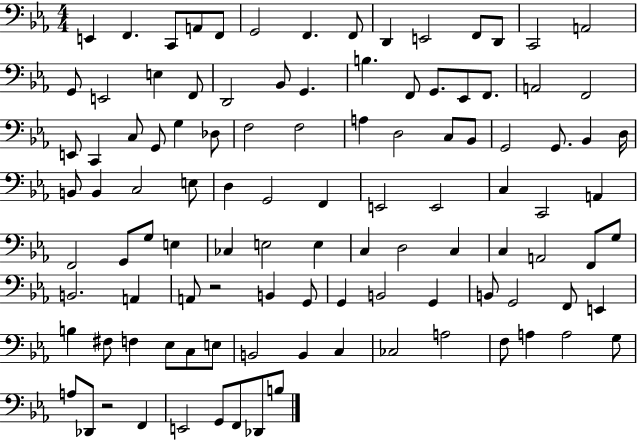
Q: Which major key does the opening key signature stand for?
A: Eb major